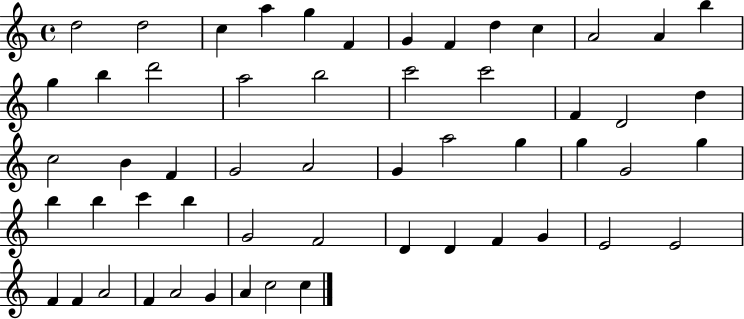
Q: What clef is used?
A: treble